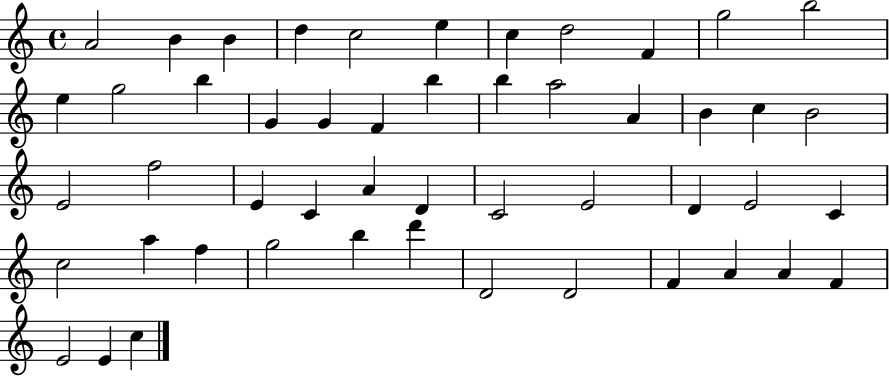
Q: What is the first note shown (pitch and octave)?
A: A4